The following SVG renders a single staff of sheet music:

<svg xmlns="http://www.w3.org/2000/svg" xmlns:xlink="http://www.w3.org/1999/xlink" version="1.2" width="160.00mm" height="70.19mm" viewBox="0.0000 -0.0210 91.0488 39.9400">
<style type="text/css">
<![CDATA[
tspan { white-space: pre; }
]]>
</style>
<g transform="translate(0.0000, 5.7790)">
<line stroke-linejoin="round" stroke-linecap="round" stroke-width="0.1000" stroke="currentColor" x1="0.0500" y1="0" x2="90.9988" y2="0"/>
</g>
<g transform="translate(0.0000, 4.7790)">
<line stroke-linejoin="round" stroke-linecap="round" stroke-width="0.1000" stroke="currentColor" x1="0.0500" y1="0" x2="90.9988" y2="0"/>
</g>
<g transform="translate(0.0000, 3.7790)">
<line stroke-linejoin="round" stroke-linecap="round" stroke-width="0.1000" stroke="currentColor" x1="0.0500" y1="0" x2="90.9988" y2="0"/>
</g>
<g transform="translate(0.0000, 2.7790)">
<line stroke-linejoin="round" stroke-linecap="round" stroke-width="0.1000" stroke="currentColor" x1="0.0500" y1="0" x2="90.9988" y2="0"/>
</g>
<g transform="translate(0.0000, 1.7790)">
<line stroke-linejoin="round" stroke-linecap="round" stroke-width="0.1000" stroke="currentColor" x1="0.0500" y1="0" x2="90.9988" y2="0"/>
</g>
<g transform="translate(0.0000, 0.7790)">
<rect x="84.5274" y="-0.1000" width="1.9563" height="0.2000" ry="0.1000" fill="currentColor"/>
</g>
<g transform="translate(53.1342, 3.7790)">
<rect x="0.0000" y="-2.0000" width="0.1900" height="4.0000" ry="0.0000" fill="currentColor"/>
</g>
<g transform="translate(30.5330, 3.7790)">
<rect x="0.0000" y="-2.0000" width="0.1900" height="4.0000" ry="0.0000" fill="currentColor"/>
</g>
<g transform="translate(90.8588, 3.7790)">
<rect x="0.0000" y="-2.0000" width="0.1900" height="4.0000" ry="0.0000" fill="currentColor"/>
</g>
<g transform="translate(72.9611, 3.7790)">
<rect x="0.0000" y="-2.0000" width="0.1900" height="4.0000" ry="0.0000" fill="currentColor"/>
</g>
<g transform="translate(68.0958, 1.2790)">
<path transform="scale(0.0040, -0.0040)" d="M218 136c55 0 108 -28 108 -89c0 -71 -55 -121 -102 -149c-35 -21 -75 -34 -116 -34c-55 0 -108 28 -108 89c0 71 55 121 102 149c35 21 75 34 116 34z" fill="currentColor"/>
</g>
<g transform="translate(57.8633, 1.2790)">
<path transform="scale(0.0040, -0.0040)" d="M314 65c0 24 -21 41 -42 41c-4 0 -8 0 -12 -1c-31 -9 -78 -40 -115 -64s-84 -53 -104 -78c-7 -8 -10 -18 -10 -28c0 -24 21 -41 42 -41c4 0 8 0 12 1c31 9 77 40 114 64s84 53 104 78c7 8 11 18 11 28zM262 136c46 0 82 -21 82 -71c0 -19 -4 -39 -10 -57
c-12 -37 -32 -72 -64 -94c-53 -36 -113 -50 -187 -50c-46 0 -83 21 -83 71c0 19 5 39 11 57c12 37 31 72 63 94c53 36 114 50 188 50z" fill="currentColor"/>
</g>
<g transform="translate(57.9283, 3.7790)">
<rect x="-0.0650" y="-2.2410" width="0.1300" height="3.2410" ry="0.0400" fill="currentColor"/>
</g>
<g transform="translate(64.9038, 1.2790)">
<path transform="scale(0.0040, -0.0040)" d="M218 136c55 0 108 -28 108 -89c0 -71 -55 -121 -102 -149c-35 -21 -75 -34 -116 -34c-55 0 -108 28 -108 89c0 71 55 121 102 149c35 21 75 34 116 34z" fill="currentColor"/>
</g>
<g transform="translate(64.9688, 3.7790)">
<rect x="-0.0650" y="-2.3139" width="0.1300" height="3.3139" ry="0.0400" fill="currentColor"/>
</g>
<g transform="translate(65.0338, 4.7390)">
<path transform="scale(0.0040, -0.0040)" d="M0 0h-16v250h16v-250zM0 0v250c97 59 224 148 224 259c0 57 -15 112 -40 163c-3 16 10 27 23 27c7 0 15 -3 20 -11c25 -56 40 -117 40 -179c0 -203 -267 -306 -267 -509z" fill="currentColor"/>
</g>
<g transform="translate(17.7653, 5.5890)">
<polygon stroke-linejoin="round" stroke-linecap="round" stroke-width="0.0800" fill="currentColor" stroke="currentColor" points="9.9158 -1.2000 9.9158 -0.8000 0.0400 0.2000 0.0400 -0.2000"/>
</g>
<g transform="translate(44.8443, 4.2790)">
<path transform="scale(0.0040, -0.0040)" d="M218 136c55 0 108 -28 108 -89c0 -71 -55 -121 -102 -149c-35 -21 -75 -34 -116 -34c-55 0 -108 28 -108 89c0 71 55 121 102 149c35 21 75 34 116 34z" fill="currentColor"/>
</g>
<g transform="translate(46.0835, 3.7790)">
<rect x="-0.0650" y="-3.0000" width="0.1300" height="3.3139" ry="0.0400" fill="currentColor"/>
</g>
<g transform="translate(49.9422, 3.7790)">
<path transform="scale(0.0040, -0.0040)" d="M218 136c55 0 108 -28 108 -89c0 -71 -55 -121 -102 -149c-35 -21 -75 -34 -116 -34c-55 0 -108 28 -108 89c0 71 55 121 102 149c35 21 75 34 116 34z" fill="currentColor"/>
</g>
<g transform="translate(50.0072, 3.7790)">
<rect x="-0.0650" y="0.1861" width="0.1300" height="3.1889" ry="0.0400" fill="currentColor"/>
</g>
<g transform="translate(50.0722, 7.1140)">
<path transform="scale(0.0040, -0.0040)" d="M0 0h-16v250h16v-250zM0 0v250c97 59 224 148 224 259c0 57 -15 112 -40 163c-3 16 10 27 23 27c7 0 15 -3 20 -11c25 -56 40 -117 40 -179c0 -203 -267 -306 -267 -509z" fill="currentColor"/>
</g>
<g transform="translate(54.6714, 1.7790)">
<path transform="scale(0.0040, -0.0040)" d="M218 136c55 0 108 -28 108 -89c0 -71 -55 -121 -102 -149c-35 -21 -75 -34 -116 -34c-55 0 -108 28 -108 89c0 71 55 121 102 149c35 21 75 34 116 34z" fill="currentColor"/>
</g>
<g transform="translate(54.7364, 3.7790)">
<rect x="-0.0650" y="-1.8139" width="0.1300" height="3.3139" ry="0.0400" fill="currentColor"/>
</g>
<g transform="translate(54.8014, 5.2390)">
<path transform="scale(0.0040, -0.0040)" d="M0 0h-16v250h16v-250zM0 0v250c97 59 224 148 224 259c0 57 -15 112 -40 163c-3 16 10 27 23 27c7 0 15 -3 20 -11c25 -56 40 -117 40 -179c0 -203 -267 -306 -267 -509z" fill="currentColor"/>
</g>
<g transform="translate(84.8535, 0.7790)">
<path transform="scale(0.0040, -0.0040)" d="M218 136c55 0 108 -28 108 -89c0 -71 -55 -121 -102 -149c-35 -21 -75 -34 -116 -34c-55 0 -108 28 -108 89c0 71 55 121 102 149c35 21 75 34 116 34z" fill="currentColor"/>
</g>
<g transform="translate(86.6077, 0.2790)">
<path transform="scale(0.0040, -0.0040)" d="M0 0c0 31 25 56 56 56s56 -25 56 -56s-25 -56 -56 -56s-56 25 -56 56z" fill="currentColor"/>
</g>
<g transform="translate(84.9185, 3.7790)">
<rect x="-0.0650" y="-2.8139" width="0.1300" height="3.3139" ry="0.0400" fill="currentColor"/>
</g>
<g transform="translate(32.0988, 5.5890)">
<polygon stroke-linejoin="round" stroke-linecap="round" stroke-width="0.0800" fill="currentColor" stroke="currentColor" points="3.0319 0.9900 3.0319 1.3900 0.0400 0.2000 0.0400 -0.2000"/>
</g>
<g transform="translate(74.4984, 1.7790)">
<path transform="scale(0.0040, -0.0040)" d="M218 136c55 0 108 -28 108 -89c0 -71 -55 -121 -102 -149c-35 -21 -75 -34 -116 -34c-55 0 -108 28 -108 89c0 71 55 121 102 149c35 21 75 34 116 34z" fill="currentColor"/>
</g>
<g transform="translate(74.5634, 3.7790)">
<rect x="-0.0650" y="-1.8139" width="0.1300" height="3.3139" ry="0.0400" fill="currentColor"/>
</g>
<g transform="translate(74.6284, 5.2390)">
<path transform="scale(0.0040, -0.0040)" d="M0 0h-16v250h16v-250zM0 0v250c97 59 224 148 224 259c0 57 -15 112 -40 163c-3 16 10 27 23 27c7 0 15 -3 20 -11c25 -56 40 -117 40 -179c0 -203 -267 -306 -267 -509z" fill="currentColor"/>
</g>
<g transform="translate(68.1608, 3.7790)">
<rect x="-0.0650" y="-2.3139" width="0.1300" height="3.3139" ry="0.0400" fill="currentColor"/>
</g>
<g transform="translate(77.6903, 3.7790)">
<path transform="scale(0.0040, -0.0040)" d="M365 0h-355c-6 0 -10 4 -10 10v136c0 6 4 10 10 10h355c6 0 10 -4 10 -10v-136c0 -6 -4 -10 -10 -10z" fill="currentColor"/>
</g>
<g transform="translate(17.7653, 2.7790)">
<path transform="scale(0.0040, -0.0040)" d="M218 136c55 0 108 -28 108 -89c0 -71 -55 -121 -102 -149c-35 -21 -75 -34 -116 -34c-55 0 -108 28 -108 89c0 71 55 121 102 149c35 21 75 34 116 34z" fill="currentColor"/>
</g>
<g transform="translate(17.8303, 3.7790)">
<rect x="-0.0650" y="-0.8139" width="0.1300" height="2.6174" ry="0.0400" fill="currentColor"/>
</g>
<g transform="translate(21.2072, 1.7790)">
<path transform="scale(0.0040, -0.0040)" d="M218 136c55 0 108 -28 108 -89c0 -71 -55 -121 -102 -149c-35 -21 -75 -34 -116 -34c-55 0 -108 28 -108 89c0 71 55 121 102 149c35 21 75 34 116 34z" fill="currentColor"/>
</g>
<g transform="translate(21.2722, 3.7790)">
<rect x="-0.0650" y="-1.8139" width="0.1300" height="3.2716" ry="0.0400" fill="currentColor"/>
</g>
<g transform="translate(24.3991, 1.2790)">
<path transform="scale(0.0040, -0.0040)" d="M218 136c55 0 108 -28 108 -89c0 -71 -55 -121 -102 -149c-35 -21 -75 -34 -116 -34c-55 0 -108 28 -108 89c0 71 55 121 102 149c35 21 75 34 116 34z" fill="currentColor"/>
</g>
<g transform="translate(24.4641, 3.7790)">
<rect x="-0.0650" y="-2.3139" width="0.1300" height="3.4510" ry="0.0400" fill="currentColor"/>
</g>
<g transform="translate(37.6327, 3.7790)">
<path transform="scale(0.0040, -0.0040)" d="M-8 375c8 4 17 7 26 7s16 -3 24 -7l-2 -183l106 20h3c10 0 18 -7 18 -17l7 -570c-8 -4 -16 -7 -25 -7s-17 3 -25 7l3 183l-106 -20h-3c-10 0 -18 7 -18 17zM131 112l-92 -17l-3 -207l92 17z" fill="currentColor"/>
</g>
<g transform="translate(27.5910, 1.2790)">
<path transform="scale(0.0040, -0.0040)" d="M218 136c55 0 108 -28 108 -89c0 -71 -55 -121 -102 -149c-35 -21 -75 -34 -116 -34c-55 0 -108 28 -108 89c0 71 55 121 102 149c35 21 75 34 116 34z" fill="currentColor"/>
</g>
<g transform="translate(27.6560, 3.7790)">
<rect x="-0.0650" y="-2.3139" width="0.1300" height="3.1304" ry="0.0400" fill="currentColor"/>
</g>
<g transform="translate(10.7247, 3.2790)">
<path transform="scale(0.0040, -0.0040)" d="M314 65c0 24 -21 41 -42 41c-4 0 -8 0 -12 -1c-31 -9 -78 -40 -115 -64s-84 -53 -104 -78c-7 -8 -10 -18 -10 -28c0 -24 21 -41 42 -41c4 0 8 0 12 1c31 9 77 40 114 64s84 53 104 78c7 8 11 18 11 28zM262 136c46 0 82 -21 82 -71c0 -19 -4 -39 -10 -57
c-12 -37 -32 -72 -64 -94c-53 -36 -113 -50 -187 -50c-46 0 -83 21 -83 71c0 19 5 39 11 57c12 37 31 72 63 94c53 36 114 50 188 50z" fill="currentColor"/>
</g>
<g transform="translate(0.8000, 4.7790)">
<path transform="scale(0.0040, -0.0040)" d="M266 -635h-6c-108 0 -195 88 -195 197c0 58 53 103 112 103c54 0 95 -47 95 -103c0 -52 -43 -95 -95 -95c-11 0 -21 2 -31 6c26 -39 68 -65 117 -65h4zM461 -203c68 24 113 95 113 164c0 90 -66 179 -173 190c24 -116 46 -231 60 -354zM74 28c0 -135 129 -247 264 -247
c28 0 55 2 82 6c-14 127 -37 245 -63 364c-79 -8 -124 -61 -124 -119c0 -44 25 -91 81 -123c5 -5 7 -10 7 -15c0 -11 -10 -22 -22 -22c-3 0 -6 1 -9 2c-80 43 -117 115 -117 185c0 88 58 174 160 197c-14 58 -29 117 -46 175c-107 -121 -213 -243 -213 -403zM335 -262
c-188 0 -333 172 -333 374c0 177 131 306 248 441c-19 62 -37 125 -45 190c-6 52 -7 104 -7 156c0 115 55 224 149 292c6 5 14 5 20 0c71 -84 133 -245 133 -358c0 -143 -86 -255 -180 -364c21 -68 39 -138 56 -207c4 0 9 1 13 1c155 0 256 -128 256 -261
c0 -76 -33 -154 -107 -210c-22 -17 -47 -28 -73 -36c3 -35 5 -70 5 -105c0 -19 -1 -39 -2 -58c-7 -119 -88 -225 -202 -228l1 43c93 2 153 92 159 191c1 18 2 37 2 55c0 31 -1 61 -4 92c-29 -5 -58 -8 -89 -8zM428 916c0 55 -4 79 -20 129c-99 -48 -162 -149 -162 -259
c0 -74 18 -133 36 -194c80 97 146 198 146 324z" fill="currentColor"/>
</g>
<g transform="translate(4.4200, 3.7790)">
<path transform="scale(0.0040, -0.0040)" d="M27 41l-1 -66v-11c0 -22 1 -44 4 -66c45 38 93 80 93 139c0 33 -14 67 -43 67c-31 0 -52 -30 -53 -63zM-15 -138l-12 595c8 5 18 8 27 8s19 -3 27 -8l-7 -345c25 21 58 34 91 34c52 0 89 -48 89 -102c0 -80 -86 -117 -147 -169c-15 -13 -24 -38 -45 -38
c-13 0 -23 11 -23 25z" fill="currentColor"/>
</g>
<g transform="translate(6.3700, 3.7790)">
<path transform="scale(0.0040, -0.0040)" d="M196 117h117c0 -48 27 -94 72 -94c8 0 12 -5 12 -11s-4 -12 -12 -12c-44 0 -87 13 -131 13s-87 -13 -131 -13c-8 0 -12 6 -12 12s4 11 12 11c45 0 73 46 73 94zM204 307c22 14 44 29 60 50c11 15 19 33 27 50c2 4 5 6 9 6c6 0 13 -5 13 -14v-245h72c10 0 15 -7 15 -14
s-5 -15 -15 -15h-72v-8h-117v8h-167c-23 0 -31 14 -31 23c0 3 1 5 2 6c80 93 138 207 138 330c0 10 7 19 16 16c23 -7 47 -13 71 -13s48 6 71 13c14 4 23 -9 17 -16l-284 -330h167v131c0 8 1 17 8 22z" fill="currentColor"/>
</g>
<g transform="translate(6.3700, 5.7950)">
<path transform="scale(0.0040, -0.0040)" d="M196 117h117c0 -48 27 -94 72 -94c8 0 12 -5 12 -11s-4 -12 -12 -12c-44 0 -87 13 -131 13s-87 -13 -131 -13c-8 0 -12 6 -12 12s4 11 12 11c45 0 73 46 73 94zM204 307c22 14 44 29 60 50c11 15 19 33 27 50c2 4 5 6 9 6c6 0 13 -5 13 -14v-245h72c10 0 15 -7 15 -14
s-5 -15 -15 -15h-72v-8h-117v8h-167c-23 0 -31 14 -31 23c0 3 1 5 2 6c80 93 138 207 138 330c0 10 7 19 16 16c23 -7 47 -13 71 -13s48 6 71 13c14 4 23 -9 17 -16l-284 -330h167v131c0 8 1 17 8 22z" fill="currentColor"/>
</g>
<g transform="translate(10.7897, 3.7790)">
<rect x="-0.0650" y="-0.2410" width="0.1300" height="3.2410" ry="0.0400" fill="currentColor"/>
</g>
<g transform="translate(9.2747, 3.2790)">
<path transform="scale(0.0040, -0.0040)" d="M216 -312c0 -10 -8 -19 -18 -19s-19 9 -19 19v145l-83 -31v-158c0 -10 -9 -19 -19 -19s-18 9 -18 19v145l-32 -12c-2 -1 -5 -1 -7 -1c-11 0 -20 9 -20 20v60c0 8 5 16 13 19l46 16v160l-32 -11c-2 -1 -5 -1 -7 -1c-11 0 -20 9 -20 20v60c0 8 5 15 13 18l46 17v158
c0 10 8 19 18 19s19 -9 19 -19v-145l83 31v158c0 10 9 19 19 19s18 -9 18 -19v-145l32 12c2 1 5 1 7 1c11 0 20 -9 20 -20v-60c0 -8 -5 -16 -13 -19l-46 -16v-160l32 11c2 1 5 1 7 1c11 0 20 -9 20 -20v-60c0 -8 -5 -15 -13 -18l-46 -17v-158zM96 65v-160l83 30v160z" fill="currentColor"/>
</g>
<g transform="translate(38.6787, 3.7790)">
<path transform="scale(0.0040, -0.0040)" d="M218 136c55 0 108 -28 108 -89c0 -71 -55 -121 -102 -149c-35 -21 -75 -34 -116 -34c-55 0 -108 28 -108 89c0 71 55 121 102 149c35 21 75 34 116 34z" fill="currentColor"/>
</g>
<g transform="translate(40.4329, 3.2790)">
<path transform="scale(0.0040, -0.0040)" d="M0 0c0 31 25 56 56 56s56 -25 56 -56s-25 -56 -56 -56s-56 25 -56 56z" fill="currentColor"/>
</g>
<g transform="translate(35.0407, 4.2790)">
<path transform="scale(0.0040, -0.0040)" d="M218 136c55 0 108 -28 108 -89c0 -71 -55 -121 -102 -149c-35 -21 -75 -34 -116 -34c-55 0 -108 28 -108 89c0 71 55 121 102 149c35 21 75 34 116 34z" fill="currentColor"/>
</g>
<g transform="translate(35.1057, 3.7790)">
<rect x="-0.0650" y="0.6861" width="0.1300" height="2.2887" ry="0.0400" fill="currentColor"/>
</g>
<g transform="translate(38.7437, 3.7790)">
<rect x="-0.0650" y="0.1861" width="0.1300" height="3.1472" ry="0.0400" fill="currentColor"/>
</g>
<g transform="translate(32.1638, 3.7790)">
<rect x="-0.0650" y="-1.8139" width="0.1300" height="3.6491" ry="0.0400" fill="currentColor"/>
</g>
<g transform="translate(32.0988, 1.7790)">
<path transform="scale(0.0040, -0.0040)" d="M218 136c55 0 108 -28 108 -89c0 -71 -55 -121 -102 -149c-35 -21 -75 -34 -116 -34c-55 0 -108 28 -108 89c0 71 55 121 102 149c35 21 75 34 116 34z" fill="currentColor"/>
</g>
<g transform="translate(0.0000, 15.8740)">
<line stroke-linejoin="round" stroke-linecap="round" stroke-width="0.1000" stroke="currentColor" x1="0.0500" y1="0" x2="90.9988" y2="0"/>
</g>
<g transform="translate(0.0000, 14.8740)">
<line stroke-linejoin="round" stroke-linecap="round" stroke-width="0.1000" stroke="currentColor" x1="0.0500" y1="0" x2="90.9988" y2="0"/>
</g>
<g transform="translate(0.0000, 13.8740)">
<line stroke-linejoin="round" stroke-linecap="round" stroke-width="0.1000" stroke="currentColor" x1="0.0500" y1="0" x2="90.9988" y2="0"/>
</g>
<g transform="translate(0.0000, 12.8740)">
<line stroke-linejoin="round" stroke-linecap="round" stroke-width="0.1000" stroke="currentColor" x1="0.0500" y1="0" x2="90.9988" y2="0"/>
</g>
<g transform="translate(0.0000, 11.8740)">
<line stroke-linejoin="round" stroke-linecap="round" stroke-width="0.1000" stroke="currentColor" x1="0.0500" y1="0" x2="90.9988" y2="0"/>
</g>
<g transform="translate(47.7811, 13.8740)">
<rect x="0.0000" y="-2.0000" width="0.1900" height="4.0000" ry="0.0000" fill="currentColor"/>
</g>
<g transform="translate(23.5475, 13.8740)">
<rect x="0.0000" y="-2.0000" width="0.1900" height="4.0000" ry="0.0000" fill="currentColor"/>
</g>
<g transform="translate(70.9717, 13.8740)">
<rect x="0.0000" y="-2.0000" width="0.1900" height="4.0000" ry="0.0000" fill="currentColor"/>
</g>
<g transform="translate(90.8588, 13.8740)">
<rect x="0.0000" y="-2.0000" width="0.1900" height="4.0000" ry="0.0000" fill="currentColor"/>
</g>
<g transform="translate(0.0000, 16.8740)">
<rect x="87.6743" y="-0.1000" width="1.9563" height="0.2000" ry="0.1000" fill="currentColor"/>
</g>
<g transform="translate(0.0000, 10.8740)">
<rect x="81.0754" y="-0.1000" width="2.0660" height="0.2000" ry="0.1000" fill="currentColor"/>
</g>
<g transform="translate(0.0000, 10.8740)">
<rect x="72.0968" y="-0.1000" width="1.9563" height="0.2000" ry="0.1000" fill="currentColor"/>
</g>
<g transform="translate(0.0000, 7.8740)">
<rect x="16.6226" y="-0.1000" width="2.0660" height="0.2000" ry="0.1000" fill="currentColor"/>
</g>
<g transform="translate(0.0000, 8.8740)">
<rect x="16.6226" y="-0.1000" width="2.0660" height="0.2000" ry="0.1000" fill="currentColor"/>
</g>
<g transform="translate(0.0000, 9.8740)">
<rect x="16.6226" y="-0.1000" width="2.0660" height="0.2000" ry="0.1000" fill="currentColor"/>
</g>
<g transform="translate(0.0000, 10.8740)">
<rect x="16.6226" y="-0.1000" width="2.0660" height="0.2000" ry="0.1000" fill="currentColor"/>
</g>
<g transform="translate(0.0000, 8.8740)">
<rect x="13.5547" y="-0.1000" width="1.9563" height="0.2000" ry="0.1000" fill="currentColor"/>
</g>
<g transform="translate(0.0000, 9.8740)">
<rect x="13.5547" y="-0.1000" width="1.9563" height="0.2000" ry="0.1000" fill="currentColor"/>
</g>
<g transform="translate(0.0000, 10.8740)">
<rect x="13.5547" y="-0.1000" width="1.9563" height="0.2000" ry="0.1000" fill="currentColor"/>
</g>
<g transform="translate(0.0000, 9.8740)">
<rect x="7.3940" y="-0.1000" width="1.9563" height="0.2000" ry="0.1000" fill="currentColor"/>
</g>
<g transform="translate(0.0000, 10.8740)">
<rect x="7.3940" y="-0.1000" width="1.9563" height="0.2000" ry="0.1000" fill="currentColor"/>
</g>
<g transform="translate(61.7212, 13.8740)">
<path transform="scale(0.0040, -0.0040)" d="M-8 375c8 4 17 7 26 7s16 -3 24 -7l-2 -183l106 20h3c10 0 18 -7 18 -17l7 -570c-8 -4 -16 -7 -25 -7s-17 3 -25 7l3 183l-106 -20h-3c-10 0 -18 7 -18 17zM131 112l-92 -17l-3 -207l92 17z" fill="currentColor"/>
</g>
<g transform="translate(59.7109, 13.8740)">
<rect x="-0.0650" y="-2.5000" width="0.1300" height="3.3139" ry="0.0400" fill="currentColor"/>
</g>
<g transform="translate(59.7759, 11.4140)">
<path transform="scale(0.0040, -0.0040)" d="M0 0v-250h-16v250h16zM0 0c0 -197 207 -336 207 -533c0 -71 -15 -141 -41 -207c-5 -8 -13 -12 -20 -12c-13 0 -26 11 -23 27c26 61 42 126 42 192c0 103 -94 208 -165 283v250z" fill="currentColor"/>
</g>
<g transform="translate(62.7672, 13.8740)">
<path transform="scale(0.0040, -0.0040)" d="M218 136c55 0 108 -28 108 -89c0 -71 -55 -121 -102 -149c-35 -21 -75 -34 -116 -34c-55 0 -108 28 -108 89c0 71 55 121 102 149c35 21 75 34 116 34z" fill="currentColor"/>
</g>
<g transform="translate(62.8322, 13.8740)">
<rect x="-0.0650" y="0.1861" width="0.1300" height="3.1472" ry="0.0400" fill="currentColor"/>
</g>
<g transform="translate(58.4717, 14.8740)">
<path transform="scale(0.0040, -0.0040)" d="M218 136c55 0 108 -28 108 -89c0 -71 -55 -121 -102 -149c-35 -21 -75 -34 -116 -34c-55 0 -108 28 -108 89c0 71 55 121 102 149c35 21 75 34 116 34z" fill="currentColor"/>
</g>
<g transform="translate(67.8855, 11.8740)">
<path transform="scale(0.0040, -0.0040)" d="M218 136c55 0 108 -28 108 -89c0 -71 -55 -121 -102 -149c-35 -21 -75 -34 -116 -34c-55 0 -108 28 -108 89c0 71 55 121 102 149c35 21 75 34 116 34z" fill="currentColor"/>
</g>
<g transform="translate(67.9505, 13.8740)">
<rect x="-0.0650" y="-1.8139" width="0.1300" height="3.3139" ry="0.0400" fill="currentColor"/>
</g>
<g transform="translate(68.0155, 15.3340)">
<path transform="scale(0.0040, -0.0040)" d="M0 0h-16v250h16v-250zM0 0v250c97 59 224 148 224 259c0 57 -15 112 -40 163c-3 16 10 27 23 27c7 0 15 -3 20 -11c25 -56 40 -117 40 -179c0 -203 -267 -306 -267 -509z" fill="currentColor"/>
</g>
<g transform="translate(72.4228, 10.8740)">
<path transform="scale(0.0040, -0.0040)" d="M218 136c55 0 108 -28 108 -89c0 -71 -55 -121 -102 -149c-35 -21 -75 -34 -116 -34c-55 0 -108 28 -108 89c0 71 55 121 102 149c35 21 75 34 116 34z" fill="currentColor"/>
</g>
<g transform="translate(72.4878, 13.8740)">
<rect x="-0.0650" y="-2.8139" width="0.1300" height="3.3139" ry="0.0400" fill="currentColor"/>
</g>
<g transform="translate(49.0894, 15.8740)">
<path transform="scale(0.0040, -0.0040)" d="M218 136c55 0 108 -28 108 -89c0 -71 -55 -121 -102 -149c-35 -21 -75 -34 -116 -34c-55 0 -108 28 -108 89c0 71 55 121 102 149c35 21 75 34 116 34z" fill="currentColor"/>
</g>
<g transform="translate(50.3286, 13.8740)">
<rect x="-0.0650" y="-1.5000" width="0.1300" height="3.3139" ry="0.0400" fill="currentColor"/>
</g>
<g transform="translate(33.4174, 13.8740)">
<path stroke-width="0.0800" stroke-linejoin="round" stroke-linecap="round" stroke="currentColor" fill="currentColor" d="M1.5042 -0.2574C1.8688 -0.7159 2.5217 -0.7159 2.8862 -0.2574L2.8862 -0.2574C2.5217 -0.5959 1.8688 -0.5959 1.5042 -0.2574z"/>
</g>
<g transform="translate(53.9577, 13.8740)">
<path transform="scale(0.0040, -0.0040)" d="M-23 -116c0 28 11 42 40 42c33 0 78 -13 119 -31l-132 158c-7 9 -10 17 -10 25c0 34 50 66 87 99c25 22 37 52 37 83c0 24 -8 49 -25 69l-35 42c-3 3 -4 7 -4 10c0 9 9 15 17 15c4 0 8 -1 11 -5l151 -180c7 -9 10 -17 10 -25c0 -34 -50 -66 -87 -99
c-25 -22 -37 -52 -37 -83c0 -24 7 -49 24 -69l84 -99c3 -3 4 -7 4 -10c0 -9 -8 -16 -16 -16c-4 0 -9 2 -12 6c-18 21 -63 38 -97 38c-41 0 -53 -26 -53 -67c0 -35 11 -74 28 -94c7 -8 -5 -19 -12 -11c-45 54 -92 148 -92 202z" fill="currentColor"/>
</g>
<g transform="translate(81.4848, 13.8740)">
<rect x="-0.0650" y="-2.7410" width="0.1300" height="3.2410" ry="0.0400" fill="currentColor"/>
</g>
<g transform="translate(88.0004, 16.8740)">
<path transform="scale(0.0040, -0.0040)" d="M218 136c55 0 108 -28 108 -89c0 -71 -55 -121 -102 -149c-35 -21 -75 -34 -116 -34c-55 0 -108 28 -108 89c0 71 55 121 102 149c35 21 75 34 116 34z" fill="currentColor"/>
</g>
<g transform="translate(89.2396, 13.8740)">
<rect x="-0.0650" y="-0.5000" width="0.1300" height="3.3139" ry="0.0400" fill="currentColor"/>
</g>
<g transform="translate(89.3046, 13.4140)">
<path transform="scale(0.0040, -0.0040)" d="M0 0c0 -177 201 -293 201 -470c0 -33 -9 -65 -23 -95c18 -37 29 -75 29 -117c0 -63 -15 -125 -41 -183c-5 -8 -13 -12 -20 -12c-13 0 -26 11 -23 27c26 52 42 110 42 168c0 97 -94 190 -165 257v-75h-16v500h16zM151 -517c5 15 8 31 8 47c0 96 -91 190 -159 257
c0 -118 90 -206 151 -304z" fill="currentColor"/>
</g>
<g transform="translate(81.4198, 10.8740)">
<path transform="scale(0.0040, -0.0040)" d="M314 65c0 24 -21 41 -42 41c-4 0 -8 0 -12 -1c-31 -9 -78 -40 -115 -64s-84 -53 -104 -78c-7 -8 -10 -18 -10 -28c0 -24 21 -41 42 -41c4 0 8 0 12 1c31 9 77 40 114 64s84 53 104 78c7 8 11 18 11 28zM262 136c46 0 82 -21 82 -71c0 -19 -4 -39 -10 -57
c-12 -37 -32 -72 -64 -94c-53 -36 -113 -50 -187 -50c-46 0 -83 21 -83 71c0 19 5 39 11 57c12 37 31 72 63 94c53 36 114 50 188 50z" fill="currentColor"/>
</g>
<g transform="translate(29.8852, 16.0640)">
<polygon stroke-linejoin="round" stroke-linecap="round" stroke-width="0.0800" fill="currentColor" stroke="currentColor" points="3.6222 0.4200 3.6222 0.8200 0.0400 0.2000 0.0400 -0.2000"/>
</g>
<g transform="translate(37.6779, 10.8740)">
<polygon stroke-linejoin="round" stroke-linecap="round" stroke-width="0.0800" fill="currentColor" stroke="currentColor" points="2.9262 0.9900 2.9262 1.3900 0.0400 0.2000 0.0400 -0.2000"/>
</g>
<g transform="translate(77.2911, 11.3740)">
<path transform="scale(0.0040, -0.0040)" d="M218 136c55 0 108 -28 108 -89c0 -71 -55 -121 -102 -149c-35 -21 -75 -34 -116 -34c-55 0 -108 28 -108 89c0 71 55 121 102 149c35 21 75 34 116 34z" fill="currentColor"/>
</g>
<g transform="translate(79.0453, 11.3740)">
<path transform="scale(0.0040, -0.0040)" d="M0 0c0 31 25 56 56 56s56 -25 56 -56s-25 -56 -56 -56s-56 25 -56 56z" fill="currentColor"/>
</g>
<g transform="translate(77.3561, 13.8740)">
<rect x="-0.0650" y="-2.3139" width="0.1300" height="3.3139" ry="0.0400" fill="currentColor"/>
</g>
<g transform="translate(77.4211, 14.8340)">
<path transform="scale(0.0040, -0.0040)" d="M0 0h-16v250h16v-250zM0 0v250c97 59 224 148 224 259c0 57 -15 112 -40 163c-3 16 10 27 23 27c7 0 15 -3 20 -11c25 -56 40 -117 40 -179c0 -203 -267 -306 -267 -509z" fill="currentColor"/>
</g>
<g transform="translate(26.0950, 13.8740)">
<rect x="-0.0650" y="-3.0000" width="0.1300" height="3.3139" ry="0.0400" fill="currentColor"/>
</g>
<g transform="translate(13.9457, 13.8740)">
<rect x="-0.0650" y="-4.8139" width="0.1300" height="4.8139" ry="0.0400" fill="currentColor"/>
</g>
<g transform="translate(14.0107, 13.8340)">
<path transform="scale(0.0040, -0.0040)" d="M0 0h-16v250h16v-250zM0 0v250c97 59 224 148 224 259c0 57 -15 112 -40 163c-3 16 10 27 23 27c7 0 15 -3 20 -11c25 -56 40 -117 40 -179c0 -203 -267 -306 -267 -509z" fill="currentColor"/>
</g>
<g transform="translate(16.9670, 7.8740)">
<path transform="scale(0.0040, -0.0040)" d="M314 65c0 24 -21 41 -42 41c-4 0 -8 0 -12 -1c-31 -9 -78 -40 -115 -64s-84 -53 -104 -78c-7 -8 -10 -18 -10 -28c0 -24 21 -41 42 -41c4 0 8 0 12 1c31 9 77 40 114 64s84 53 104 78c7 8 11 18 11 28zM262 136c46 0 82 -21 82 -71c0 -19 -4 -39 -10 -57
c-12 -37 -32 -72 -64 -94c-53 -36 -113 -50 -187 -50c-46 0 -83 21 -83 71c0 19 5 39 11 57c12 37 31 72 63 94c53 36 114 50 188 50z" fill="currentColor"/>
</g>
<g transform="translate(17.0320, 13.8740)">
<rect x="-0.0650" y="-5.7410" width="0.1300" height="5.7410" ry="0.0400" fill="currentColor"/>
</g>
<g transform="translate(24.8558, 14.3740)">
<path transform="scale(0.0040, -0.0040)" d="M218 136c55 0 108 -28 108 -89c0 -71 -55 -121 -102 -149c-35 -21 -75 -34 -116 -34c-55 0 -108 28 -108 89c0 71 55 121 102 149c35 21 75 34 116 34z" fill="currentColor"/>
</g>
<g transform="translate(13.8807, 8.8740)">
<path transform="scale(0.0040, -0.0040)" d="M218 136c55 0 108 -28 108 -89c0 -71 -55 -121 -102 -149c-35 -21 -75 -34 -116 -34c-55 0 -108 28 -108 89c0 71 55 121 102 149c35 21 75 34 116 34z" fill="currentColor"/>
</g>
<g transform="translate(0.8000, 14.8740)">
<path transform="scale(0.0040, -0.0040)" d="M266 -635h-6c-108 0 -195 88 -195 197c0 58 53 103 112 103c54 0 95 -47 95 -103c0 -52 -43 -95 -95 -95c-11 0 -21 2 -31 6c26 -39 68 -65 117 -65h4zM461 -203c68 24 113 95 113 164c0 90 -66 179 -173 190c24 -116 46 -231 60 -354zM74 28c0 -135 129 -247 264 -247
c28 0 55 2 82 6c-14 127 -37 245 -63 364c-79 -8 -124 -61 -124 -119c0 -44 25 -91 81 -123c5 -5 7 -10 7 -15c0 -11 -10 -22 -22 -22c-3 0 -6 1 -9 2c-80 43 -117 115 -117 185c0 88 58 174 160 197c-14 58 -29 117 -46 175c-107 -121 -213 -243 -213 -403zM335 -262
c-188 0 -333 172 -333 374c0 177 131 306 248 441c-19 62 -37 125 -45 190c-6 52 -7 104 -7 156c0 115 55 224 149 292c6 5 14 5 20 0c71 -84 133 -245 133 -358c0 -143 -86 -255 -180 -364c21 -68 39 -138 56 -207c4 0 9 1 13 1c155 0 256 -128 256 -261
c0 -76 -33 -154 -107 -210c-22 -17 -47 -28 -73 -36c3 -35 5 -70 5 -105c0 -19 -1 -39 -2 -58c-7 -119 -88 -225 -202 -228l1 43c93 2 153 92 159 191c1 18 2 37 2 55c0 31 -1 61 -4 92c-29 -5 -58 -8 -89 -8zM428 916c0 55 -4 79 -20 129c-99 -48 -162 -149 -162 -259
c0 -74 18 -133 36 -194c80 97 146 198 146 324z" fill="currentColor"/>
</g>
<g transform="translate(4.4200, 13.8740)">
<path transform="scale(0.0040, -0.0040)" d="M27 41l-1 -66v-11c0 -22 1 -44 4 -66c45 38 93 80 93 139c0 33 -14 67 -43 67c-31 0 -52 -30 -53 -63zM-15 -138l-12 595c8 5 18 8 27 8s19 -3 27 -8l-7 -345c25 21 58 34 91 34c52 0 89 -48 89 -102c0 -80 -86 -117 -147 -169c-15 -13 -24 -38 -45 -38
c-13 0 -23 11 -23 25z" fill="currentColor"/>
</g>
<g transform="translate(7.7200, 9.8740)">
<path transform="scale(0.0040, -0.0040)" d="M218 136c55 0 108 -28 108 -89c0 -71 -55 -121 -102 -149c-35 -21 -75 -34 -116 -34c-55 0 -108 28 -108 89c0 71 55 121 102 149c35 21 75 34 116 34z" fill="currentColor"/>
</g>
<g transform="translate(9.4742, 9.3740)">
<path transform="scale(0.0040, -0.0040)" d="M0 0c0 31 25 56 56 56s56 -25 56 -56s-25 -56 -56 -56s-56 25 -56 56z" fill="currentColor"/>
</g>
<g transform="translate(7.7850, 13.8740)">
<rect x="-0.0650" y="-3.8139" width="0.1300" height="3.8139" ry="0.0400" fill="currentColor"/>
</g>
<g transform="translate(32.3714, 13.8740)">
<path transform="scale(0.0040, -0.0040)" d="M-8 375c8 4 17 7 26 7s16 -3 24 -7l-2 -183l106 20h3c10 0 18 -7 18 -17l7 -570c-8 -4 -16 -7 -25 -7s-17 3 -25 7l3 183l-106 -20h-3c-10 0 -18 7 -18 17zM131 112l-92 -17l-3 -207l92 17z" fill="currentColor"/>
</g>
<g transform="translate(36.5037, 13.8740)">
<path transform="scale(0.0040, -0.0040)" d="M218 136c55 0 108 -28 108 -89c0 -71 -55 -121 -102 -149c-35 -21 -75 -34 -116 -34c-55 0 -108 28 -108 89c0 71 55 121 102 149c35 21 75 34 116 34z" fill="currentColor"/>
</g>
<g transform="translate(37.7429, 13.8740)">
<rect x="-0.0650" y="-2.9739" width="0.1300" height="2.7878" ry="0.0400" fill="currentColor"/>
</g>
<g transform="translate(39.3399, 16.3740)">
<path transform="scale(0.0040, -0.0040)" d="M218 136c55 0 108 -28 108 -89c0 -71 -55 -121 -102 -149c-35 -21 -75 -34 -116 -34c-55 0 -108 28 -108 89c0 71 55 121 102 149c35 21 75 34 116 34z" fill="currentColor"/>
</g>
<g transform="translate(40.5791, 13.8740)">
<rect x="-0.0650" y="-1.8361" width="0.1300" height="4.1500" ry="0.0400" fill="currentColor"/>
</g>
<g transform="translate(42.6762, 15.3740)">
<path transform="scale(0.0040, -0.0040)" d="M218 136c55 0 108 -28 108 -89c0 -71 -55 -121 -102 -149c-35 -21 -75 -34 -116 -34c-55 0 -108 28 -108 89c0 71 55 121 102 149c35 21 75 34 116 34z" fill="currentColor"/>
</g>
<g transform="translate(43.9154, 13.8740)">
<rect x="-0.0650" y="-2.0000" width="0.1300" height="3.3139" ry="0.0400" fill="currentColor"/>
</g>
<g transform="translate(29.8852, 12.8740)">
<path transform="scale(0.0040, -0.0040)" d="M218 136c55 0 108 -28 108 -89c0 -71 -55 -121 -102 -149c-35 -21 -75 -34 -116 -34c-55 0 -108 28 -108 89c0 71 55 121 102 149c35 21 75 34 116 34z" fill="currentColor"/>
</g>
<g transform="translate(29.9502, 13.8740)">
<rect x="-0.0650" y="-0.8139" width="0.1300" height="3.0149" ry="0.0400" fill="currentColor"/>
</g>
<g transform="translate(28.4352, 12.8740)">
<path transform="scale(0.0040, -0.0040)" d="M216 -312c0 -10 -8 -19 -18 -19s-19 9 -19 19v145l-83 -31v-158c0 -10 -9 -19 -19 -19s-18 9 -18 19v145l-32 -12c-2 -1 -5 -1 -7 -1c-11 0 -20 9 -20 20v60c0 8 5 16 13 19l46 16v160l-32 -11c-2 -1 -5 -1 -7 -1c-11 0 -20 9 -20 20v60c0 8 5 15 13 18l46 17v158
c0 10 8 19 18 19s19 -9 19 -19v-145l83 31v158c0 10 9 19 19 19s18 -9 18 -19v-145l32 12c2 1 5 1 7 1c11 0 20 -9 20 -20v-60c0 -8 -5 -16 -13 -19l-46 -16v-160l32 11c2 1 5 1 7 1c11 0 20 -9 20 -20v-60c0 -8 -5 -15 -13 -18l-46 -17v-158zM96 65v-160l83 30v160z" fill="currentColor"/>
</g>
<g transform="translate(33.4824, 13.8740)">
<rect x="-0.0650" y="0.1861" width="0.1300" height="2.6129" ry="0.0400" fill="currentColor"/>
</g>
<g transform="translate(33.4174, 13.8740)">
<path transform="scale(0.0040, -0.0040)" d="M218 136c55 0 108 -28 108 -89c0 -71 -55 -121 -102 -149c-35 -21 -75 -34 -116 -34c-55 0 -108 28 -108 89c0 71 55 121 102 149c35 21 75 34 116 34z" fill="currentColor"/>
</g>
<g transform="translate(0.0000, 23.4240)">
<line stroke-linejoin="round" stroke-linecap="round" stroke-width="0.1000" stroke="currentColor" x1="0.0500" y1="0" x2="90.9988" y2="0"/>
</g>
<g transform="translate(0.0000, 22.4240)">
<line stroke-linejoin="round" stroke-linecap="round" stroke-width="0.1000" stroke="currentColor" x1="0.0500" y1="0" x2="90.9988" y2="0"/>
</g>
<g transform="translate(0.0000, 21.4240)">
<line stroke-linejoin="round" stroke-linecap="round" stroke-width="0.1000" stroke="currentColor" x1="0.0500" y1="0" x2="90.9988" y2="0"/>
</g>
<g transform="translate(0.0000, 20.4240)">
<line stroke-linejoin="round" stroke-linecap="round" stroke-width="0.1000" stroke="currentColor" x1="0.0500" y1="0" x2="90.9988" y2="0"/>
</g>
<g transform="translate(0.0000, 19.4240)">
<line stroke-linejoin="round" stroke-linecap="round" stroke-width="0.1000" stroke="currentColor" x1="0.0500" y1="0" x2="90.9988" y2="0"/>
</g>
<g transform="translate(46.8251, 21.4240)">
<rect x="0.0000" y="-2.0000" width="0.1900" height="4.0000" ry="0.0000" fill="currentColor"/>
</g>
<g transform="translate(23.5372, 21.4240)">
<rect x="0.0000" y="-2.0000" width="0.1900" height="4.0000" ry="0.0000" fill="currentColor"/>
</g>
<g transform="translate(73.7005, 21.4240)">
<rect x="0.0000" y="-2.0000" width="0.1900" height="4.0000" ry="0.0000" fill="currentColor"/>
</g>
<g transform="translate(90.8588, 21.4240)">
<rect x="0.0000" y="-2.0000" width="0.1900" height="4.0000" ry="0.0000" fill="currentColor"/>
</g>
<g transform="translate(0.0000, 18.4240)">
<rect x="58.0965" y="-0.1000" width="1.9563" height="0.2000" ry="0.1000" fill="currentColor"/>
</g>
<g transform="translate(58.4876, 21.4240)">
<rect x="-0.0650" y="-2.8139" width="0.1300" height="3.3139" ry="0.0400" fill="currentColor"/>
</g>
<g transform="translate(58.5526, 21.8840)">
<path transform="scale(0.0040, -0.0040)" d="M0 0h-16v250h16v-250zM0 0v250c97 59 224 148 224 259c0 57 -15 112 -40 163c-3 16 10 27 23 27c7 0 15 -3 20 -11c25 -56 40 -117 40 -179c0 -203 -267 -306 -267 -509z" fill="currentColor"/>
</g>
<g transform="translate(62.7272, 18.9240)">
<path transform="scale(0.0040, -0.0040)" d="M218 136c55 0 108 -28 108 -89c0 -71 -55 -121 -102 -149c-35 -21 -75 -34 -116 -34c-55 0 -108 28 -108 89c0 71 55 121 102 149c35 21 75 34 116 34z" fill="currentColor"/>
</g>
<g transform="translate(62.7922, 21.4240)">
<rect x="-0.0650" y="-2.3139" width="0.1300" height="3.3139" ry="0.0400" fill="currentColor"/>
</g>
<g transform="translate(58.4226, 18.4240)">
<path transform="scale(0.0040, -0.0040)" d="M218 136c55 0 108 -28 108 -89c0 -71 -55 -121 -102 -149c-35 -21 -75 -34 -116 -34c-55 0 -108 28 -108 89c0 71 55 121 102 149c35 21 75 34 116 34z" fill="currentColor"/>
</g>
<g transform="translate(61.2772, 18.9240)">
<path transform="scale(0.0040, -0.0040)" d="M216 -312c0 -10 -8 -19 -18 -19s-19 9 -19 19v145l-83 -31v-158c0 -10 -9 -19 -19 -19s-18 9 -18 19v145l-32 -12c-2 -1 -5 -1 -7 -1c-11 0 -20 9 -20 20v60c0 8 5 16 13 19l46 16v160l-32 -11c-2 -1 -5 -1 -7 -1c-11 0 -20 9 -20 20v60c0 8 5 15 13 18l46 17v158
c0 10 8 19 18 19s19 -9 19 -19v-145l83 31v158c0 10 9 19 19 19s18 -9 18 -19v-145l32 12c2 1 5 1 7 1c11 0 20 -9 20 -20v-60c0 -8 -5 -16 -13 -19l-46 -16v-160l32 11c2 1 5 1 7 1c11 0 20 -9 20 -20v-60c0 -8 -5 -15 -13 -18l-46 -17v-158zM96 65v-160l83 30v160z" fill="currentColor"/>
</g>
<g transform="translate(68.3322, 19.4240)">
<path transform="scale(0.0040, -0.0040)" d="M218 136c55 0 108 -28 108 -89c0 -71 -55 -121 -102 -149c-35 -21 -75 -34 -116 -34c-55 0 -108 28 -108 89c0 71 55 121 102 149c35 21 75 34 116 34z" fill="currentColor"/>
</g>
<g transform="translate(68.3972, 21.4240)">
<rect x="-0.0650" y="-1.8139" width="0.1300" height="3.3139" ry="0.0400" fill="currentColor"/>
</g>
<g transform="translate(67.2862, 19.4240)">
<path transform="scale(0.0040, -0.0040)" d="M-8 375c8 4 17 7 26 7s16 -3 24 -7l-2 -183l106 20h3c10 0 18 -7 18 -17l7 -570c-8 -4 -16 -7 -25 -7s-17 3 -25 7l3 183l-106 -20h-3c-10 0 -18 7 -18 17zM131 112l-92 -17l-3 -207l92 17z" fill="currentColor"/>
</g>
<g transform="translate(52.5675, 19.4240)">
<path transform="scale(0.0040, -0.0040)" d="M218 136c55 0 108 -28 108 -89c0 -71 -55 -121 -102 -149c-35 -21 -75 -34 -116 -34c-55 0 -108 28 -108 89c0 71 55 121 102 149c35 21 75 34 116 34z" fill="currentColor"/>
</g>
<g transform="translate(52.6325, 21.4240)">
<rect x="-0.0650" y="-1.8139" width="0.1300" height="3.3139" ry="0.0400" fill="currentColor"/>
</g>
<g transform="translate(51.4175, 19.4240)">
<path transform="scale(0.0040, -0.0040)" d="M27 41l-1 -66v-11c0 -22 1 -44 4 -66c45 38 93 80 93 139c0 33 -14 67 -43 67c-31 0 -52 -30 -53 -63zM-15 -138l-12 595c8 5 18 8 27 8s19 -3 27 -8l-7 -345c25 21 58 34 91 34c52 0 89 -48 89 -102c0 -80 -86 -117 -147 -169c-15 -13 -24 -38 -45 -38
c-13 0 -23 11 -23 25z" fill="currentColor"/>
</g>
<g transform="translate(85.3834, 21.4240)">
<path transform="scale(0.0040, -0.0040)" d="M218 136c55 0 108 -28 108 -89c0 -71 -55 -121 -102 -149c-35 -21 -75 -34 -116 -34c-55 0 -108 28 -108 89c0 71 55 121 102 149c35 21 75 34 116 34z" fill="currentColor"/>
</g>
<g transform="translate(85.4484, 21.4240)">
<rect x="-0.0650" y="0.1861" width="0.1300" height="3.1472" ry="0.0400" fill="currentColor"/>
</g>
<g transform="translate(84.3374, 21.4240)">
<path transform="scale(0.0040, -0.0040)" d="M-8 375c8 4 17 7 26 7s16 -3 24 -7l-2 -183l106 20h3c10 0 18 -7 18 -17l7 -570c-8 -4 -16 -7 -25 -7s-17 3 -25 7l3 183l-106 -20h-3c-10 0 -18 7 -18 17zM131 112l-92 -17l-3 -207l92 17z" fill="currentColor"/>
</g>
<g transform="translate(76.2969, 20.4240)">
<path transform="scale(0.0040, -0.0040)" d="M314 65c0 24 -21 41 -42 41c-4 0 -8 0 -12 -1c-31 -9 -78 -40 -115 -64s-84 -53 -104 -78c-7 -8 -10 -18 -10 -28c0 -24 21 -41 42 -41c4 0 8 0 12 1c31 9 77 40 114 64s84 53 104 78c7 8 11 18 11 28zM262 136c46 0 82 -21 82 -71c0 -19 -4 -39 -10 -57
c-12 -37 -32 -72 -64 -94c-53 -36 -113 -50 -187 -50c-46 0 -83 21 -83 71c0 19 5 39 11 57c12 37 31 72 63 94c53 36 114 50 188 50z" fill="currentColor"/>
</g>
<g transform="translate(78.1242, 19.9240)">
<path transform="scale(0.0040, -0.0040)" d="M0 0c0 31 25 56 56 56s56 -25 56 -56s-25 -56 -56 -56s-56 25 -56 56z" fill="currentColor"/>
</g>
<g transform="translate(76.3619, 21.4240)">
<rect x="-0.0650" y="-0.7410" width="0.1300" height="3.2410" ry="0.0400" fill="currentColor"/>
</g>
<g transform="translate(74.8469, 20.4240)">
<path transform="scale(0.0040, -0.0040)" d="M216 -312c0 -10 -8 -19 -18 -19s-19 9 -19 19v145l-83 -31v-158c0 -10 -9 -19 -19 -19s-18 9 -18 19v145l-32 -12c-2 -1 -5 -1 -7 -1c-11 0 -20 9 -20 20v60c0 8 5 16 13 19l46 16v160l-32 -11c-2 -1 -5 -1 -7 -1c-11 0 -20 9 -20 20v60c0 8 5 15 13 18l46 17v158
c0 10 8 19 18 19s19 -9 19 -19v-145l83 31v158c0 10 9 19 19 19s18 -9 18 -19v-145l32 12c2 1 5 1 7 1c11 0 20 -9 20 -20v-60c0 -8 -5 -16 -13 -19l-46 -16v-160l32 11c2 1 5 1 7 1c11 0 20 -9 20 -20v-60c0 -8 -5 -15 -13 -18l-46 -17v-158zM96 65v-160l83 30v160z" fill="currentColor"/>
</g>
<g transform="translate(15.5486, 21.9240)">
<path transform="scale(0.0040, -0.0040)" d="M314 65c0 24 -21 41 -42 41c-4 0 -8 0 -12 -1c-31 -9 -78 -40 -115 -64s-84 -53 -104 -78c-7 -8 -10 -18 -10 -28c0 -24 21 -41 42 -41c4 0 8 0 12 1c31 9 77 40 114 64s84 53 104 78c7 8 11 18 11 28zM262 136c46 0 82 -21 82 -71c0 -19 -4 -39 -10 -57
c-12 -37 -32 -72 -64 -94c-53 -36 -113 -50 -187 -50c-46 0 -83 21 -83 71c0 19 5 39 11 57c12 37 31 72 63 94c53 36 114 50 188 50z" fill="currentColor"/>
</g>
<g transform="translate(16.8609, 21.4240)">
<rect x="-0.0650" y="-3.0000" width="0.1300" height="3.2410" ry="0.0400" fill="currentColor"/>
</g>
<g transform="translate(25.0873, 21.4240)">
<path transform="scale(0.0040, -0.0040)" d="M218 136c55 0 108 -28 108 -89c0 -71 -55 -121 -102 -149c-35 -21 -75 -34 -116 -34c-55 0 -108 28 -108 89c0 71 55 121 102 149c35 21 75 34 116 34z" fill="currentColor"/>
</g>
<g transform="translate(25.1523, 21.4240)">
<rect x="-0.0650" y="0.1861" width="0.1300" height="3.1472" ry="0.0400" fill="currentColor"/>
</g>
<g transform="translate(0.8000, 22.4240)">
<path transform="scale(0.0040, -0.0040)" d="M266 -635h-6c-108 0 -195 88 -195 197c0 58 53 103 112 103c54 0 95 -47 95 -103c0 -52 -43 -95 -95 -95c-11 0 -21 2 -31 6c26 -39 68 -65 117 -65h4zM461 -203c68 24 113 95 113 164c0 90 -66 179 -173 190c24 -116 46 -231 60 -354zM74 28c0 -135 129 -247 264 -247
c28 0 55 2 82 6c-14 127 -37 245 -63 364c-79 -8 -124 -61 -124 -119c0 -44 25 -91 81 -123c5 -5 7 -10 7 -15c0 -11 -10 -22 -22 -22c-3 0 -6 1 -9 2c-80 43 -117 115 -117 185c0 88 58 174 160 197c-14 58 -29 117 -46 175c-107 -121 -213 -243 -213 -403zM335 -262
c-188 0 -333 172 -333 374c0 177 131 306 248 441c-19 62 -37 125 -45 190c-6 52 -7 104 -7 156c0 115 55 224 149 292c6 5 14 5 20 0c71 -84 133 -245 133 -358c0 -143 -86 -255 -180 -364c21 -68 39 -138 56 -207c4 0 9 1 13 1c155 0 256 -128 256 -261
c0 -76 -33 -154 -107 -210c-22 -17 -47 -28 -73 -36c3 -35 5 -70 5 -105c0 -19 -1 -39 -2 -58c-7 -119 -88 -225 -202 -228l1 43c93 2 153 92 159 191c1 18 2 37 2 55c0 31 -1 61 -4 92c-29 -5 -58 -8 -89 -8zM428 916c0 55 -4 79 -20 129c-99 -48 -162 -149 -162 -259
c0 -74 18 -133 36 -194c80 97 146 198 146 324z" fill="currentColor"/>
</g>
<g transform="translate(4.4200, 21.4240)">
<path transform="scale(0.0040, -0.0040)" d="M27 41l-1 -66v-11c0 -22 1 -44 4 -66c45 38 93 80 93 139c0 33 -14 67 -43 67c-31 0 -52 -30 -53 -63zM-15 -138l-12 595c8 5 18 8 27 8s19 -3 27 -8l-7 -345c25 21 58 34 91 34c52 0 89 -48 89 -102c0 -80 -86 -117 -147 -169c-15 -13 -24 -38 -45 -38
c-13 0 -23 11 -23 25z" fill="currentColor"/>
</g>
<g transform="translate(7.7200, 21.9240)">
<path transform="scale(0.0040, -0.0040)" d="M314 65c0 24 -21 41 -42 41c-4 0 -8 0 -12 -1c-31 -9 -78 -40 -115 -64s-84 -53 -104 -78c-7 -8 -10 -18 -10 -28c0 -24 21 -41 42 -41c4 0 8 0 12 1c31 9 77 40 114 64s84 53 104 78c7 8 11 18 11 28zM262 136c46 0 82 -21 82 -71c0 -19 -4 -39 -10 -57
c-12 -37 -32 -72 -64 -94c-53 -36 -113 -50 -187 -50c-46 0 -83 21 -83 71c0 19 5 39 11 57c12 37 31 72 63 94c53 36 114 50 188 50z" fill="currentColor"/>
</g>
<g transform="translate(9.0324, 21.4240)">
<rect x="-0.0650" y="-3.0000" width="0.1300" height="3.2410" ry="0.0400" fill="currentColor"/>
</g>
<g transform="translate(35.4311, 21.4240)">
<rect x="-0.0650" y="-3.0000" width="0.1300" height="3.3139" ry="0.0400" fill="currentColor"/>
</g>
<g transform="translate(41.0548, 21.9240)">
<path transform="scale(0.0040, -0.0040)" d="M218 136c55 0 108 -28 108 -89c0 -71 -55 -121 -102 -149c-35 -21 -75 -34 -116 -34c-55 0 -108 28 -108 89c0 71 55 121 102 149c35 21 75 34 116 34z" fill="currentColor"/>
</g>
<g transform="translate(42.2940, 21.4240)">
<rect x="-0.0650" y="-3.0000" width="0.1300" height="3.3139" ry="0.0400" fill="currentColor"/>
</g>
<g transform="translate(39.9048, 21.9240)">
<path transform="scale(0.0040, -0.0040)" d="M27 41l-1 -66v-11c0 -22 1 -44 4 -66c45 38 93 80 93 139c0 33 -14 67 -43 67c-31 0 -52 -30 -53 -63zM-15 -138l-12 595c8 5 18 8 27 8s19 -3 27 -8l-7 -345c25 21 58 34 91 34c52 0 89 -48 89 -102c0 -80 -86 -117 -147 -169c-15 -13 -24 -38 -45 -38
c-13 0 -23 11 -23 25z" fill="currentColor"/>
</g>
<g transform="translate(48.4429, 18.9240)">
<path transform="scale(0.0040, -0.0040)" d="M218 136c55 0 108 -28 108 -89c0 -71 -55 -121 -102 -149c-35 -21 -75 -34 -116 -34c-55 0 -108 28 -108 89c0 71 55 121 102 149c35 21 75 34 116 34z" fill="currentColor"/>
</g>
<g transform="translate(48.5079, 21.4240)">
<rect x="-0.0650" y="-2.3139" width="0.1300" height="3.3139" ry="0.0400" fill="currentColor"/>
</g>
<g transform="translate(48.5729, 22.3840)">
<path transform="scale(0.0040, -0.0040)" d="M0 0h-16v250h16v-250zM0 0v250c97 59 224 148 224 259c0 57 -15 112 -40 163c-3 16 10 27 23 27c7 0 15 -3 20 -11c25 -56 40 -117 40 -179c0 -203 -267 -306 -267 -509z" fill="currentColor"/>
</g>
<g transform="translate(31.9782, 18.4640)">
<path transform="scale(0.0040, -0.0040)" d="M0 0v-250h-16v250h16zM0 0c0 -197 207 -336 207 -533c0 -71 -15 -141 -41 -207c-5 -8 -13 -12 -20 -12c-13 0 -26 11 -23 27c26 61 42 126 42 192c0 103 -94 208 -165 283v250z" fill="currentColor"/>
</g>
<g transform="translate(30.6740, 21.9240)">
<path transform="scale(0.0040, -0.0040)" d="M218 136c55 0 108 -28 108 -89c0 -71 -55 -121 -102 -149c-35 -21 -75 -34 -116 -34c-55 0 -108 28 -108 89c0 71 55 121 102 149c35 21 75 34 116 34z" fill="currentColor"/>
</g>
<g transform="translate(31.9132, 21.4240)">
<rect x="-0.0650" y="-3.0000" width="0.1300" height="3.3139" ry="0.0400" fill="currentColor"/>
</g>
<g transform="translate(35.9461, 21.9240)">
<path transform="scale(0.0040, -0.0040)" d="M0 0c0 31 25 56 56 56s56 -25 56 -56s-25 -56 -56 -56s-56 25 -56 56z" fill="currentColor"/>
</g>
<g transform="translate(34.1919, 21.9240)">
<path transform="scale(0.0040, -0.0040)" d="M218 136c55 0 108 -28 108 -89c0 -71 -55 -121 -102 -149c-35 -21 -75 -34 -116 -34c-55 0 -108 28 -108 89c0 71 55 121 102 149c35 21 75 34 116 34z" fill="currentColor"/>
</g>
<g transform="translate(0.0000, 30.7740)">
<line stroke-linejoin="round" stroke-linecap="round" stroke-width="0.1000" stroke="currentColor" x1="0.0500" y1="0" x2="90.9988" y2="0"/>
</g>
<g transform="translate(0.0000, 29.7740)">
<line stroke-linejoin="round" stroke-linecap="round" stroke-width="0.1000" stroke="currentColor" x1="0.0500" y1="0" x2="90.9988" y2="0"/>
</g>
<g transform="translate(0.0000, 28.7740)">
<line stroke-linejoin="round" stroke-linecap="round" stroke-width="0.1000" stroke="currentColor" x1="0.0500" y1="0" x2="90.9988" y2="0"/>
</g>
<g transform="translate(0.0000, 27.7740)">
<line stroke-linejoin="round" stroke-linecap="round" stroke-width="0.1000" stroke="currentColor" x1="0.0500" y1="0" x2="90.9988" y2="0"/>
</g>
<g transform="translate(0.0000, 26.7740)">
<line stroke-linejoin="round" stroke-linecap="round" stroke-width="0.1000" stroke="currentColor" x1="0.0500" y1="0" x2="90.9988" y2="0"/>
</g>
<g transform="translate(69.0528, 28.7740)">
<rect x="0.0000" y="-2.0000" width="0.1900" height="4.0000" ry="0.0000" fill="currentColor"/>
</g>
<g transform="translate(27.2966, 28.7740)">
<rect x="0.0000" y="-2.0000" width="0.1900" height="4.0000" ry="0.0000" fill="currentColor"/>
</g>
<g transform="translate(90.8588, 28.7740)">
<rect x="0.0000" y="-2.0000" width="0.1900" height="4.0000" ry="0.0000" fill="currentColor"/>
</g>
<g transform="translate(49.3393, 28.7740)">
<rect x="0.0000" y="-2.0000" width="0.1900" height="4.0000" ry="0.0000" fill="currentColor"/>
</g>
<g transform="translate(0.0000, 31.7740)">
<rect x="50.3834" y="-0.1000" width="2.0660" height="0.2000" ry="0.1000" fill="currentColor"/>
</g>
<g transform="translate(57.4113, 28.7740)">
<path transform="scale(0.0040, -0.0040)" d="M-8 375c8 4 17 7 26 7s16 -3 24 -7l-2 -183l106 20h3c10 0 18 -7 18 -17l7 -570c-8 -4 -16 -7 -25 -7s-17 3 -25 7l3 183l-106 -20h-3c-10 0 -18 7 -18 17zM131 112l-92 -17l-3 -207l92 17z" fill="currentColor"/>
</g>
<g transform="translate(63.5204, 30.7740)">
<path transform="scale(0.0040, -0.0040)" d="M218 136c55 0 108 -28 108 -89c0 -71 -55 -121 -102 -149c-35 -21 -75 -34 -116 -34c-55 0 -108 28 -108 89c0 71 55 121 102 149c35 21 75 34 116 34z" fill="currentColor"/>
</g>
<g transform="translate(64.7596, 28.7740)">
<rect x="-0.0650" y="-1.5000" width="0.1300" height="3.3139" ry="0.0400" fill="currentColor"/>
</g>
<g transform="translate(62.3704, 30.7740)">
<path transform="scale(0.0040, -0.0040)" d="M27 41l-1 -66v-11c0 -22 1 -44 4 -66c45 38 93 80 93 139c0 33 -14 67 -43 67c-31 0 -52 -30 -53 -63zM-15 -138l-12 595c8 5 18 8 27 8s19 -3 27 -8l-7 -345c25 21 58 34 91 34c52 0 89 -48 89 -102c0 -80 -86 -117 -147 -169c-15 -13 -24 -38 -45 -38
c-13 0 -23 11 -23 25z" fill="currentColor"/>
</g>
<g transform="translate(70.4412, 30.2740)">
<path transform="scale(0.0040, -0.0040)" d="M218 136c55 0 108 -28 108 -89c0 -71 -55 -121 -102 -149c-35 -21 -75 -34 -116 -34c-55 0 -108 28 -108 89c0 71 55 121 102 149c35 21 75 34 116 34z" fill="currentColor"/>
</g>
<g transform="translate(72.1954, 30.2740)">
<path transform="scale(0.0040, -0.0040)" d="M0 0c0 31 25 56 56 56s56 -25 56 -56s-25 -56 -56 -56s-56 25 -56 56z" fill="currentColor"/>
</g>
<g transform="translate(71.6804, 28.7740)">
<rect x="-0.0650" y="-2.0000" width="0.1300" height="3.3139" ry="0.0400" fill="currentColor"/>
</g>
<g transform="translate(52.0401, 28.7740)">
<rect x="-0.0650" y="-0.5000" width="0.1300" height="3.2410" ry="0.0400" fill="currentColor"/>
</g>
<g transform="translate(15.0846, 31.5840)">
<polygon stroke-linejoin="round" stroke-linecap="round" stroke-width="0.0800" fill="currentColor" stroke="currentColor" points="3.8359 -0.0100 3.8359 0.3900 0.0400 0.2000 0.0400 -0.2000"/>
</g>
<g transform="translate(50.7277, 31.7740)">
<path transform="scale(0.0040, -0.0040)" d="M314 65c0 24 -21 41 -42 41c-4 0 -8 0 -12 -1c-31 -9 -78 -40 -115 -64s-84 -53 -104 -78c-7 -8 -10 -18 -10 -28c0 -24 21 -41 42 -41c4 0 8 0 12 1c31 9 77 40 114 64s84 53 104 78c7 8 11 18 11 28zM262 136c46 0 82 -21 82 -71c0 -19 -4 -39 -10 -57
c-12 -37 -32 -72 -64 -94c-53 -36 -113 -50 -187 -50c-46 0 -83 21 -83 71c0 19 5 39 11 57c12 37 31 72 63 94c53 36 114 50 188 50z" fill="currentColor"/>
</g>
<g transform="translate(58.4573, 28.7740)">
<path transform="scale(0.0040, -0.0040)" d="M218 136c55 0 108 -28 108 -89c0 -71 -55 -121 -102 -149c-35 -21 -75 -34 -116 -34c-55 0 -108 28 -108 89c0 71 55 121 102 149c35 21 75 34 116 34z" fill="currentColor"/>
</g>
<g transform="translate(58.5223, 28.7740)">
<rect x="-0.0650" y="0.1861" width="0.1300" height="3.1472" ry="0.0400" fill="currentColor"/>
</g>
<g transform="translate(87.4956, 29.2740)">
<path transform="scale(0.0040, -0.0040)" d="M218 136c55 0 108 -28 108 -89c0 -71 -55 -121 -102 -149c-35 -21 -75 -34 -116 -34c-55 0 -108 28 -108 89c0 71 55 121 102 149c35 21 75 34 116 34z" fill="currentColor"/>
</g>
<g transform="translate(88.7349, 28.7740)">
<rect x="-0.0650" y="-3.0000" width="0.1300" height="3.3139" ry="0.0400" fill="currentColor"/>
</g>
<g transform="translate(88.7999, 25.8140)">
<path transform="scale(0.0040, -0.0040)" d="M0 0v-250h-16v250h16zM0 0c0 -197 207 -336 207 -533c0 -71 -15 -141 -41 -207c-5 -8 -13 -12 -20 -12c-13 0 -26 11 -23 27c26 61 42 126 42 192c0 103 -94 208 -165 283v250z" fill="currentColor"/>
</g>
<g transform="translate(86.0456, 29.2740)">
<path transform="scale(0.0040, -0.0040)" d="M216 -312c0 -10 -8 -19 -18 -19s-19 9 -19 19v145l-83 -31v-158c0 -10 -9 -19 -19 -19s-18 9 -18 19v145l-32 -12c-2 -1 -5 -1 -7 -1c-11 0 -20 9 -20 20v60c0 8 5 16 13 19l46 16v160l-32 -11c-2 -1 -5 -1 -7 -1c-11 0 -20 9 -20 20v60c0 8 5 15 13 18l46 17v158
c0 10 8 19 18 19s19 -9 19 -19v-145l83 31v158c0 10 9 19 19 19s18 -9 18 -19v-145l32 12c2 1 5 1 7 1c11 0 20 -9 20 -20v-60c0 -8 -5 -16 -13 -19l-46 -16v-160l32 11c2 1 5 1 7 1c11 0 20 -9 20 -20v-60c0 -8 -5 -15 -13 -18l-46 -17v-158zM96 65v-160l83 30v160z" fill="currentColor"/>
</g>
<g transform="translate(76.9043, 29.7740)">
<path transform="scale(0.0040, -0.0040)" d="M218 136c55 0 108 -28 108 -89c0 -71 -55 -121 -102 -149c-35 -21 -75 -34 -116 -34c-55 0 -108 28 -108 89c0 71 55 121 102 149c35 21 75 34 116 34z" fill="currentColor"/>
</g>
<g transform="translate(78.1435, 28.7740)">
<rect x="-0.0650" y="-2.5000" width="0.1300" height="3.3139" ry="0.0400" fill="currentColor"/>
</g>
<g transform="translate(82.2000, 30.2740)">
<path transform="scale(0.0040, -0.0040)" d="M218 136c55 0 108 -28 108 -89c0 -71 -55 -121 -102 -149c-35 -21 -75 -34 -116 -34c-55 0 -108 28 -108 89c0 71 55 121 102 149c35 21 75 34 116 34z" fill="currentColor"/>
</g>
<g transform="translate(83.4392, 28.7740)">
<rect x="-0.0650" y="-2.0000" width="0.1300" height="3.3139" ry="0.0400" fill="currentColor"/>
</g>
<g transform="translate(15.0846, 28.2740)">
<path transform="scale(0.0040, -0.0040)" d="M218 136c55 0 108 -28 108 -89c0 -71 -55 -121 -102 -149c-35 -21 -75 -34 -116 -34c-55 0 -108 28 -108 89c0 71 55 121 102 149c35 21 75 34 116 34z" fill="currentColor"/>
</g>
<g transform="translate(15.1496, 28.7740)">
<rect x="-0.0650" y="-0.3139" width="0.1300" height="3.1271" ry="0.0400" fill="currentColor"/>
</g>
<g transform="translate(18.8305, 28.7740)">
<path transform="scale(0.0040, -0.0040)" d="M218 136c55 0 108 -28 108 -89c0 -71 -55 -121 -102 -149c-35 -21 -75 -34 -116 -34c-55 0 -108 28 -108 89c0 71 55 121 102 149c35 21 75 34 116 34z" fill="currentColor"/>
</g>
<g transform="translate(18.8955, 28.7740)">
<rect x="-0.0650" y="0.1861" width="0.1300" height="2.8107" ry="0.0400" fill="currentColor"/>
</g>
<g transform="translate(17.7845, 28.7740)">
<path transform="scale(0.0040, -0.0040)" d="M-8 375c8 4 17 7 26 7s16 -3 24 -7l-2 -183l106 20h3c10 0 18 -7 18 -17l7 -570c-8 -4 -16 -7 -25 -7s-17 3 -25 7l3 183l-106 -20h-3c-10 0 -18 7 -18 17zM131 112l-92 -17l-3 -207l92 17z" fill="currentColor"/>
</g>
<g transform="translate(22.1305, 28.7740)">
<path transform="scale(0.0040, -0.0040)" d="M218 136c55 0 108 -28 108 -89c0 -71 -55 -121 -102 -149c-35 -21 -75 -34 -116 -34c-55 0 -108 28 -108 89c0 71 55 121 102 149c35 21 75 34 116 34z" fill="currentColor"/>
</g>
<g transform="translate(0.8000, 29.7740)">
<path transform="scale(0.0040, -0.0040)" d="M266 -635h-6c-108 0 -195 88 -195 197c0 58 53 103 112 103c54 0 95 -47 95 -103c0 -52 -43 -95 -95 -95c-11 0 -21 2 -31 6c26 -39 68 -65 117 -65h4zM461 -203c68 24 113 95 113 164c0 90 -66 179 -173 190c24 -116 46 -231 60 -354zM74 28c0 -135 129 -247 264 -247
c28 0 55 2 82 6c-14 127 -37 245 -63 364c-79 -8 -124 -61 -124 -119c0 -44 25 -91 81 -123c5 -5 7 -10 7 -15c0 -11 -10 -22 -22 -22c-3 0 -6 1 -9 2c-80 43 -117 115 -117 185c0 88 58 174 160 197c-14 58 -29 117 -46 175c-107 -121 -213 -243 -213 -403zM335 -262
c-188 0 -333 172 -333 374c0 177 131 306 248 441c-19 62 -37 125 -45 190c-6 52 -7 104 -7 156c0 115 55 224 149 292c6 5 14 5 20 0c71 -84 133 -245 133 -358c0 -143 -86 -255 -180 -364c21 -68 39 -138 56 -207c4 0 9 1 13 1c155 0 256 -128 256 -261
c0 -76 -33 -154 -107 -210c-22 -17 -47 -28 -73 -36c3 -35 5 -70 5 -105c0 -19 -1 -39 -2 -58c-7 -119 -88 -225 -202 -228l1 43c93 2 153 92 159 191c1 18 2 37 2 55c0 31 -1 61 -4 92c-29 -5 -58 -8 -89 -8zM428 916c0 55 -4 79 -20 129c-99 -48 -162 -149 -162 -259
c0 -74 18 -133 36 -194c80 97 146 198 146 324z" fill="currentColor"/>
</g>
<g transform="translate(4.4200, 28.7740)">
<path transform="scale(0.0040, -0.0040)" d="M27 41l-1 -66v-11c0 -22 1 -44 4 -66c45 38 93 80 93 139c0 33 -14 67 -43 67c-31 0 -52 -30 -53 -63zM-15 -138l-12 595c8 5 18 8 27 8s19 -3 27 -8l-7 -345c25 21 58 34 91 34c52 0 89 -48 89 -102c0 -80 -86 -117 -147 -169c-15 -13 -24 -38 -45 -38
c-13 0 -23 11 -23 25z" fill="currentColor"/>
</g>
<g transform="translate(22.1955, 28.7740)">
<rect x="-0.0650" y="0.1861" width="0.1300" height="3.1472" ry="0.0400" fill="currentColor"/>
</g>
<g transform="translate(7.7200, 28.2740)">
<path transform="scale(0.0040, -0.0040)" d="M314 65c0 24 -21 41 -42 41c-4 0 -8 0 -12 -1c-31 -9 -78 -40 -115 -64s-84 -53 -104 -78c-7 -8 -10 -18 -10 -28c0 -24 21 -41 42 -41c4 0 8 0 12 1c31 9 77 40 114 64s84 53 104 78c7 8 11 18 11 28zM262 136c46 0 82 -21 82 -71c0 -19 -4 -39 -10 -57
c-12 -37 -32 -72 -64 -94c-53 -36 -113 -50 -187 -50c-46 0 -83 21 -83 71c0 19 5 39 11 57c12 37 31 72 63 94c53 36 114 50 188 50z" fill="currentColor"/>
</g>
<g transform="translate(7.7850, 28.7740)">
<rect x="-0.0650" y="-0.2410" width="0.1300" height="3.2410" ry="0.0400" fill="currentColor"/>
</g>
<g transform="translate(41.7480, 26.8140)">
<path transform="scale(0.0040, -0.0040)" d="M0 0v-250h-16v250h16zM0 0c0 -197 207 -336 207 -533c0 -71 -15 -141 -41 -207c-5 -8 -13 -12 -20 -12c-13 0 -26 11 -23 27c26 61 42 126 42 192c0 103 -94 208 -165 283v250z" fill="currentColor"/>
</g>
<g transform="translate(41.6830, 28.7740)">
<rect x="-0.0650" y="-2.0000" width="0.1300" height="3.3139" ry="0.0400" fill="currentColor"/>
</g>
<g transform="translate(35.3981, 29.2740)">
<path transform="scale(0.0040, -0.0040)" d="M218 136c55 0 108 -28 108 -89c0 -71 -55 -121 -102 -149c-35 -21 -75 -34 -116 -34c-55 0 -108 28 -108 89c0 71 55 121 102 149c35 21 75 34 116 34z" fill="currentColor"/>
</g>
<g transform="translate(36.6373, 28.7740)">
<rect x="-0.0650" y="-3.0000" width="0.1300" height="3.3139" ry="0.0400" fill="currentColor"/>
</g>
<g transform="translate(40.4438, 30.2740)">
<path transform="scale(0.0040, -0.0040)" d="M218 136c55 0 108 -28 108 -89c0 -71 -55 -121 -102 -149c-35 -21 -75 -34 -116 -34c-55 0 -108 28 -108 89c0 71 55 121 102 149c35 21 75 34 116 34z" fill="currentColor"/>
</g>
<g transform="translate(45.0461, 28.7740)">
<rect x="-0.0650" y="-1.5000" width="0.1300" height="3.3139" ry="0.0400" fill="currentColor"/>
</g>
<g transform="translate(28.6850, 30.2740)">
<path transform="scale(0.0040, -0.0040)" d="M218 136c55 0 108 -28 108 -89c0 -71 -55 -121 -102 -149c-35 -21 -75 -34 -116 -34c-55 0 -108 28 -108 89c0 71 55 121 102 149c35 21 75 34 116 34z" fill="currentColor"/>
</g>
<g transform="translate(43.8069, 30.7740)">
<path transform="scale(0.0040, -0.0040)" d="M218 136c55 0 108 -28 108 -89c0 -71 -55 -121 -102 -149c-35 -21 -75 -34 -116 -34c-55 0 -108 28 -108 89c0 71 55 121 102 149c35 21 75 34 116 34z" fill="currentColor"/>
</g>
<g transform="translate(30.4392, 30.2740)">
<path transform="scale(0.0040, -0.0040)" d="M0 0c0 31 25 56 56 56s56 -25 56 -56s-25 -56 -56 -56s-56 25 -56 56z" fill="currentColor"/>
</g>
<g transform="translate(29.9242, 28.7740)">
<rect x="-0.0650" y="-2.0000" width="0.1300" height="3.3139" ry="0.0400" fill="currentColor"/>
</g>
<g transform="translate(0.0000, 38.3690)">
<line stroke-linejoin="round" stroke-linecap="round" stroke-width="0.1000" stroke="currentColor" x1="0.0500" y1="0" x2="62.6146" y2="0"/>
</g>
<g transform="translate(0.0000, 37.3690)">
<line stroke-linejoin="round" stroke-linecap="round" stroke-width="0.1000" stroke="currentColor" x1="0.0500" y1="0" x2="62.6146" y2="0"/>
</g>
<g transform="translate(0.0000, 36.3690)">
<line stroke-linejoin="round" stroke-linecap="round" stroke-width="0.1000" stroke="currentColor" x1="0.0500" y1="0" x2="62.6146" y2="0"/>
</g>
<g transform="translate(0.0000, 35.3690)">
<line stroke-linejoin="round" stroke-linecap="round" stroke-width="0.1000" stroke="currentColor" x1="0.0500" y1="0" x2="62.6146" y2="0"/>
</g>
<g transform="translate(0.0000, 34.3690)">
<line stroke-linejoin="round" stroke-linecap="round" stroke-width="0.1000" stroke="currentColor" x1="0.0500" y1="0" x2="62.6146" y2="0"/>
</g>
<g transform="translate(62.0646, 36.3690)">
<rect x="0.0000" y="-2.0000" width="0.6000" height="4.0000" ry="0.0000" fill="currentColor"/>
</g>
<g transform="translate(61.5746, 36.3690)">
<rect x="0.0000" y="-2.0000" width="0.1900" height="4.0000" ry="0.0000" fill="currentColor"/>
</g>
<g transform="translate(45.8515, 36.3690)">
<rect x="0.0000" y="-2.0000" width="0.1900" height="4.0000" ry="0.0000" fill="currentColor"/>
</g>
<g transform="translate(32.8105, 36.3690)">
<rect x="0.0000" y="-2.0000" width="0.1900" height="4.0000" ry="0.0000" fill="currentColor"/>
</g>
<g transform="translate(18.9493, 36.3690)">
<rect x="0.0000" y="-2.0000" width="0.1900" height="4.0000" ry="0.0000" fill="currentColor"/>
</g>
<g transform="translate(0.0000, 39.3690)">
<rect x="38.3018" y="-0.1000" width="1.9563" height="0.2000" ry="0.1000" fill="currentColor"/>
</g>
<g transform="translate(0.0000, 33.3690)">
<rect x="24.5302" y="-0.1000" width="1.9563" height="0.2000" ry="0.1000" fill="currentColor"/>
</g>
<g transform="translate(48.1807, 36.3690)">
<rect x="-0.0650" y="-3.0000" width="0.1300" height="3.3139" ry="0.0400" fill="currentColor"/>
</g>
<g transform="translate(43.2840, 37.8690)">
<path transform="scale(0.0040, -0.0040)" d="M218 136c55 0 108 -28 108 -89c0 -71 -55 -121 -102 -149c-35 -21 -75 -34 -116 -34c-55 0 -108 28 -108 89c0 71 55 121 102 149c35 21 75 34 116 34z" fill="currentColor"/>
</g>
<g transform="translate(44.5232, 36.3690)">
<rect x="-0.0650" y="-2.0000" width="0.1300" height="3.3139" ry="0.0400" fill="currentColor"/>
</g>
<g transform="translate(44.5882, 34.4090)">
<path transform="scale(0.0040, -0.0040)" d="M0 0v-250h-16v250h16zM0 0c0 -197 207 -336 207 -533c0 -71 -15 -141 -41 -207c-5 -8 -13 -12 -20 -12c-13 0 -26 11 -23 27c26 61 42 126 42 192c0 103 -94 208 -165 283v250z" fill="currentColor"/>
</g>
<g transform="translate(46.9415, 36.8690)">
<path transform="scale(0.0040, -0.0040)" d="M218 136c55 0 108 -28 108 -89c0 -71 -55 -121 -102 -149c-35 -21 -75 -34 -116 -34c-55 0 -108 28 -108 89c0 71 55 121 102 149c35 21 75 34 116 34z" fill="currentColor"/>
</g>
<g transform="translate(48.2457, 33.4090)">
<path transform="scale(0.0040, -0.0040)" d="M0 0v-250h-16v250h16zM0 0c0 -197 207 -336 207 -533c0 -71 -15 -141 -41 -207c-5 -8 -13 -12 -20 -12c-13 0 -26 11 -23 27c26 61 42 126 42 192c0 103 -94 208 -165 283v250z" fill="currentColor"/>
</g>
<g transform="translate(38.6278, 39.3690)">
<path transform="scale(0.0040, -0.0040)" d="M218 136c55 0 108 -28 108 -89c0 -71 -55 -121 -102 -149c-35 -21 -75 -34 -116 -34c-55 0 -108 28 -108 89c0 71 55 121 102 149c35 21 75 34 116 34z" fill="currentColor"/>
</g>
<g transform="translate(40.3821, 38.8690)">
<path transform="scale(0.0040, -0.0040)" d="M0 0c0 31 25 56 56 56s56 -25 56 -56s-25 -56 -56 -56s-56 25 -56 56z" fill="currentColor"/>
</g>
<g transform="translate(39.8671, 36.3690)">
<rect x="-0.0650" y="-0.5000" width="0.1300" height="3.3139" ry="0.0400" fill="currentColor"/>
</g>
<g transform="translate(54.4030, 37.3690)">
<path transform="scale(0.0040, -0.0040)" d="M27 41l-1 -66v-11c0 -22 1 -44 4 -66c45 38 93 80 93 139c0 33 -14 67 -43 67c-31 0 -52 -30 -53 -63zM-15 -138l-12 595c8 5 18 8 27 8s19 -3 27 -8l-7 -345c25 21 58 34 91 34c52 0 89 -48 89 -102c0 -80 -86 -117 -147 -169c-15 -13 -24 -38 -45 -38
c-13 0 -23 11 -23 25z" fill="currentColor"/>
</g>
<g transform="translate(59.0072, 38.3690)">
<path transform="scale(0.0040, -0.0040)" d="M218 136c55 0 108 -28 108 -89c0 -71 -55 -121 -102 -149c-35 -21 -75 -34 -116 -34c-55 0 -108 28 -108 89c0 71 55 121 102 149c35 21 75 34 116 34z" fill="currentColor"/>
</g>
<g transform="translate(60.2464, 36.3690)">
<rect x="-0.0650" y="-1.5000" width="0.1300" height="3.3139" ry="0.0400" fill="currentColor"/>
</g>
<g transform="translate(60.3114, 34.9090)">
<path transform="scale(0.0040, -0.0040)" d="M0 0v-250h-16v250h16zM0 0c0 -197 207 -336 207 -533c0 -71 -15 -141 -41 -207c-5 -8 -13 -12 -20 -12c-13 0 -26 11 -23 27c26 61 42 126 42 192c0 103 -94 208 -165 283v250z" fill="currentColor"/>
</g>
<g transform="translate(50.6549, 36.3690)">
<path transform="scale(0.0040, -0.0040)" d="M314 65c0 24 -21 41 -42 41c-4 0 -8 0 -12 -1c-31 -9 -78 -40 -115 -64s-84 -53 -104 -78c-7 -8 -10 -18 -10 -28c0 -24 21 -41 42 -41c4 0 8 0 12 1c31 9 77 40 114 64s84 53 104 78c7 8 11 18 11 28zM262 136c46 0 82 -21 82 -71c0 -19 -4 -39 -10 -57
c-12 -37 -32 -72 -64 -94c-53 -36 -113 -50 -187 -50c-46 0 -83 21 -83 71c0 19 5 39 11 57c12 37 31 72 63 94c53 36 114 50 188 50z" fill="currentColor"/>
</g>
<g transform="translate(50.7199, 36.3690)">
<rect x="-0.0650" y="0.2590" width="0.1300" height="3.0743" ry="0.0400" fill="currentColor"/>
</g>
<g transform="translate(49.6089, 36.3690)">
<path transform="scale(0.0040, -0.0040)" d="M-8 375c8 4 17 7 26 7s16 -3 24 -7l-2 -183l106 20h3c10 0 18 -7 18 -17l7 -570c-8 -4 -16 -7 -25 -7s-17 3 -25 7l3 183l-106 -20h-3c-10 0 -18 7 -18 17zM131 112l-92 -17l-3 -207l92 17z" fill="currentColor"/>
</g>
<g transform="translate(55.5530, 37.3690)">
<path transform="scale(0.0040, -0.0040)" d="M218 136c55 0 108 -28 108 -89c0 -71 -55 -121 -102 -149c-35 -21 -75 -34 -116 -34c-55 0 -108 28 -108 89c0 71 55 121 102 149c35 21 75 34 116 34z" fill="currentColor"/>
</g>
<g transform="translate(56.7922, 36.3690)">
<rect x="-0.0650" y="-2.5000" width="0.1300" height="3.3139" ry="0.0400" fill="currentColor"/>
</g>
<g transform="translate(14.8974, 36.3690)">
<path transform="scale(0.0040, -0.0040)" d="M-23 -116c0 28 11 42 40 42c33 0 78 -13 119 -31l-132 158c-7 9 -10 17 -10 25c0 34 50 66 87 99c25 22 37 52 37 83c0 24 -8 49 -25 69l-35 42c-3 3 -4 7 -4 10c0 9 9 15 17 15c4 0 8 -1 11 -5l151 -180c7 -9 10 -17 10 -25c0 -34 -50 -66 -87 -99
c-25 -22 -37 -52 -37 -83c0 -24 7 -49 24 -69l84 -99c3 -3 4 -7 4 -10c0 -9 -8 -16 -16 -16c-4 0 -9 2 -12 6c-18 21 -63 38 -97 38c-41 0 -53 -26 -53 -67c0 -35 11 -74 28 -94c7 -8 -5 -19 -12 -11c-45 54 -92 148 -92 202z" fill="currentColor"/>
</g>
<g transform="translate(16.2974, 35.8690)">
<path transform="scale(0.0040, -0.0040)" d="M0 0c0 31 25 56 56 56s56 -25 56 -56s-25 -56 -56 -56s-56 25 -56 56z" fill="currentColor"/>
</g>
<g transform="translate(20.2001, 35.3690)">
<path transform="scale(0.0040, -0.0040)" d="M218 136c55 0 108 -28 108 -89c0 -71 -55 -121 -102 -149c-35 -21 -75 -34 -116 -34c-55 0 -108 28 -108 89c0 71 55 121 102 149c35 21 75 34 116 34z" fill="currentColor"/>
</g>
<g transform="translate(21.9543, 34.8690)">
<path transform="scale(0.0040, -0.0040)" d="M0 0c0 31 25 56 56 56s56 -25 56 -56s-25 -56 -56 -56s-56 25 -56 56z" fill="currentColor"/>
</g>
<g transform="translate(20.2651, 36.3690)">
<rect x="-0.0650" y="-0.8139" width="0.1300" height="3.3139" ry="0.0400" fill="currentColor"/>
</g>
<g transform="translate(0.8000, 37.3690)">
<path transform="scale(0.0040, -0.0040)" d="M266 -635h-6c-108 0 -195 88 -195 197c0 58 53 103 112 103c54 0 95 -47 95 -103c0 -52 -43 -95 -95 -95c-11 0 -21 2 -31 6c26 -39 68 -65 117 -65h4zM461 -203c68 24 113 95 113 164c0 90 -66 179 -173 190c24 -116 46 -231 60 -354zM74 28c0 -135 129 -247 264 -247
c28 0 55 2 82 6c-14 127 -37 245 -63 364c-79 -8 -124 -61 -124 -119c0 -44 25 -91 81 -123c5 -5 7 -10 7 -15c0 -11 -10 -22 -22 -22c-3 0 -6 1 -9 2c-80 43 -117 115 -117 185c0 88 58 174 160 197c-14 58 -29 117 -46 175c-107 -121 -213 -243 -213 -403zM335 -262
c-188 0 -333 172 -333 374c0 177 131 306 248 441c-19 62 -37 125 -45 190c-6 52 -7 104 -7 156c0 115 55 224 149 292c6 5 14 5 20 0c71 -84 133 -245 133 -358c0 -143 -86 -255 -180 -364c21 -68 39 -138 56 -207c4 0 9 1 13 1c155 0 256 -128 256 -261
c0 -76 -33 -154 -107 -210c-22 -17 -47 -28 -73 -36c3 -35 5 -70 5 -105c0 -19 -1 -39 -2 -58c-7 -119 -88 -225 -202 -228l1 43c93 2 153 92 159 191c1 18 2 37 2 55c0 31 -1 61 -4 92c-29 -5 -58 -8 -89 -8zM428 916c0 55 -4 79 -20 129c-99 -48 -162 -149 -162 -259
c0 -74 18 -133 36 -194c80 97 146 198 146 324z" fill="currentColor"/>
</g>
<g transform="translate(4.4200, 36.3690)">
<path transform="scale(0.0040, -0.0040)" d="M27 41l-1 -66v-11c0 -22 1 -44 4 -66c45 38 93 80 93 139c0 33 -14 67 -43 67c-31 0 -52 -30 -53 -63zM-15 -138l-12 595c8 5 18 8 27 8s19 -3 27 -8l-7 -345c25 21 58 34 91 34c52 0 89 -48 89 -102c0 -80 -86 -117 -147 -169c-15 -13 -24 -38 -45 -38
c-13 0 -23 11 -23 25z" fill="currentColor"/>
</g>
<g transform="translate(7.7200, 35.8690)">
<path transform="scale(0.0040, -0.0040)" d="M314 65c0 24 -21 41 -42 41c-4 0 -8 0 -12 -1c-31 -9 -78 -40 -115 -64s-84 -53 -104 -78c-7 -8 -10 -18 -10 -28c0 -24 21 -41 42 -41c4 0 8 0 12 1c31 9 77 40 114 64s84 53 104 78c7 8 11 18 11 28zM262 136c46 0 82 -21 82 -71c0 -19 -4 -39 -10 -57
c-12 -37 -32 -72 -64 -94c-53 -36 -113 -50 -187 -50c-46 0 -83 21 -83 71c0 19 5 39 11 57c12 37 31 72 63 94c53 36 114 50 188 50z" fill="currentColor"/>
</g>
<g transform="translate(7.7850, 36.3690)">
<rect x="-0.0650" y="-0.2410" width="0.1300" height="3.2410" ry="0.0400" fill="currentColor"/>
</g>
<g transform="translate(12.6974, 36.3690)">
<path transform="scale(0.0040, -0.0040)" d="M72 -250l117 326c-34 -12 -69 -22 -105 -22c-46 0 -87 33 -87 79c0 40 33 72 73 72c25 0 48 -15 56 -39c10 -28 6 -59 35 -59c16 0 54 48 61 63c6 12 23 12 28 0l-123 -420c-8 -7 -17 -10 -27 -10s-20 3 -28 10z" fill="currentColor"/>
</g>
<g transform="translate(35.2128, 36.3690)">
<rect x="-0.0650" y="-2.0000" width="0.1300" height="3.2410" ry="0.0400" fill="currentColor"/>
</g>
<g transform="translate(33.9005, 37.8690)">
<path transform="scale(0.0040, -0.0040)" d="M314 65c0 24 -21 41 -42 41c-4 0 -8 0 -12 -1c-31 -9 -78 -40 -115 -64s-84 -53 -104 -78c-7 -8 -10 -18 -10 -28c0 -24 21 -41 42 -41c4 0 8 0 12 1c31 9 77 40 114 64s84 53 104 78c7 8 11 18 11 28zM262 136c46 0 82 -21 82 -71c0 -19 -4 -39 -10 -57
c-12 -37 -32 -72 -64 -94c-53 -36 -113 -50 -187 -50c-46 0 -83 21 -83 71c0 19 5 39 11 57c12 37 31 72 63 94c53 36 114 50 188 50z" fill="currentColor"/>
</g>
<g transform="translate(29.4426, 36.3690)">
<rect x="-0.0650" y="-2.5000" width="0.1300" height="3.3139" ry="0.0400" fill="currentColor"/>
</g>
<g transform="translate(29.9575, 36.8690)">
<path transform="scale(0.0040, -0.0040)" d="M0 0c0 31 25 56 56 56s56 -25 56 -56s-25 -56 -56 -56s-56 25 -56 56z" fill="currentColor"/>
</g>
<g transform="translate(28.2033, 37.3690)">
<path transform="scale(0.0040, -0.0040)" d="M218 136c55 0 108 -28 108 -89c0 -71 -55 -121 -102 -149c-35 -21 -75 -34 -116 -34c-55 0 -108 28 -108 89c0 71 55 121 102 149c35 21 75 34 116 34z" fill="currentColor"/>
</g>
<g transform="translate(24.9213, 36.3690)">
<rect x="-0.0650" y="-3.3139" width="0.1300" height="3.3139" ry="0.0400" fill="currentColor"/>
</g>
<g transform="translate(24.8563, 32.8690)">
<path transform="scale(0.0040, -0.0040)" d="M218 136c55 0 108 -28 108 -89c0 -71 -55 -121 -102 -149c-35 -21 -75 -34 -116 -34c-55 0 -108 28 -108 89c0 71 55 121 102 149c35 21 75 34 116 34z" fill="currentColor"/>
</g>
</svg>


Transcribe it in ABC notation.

X:1
T:
M:4/4
L:1/8
K:F
^c4 d f g g | f A =B3 A2 =B | f g4 g g2 | f z4 a3 |
c'3 e' g'4 | A2 ^d =B- =B =D F2 | E2 z2 G =B2 f | a2 g3/2 a4 C/2 |
A4 A4 | B2 A A3 _A2 | g _f2 a ^g2 =f2 | ^d6 =B2 |
c4 c =B =B2 | F3 A2 F E2 | C4 =B2 _E2 | F3 G2 F2 ^A |
c4 z z3 | d3 b2 G3 | F4 C3 F | A =B4 _G2 E |]